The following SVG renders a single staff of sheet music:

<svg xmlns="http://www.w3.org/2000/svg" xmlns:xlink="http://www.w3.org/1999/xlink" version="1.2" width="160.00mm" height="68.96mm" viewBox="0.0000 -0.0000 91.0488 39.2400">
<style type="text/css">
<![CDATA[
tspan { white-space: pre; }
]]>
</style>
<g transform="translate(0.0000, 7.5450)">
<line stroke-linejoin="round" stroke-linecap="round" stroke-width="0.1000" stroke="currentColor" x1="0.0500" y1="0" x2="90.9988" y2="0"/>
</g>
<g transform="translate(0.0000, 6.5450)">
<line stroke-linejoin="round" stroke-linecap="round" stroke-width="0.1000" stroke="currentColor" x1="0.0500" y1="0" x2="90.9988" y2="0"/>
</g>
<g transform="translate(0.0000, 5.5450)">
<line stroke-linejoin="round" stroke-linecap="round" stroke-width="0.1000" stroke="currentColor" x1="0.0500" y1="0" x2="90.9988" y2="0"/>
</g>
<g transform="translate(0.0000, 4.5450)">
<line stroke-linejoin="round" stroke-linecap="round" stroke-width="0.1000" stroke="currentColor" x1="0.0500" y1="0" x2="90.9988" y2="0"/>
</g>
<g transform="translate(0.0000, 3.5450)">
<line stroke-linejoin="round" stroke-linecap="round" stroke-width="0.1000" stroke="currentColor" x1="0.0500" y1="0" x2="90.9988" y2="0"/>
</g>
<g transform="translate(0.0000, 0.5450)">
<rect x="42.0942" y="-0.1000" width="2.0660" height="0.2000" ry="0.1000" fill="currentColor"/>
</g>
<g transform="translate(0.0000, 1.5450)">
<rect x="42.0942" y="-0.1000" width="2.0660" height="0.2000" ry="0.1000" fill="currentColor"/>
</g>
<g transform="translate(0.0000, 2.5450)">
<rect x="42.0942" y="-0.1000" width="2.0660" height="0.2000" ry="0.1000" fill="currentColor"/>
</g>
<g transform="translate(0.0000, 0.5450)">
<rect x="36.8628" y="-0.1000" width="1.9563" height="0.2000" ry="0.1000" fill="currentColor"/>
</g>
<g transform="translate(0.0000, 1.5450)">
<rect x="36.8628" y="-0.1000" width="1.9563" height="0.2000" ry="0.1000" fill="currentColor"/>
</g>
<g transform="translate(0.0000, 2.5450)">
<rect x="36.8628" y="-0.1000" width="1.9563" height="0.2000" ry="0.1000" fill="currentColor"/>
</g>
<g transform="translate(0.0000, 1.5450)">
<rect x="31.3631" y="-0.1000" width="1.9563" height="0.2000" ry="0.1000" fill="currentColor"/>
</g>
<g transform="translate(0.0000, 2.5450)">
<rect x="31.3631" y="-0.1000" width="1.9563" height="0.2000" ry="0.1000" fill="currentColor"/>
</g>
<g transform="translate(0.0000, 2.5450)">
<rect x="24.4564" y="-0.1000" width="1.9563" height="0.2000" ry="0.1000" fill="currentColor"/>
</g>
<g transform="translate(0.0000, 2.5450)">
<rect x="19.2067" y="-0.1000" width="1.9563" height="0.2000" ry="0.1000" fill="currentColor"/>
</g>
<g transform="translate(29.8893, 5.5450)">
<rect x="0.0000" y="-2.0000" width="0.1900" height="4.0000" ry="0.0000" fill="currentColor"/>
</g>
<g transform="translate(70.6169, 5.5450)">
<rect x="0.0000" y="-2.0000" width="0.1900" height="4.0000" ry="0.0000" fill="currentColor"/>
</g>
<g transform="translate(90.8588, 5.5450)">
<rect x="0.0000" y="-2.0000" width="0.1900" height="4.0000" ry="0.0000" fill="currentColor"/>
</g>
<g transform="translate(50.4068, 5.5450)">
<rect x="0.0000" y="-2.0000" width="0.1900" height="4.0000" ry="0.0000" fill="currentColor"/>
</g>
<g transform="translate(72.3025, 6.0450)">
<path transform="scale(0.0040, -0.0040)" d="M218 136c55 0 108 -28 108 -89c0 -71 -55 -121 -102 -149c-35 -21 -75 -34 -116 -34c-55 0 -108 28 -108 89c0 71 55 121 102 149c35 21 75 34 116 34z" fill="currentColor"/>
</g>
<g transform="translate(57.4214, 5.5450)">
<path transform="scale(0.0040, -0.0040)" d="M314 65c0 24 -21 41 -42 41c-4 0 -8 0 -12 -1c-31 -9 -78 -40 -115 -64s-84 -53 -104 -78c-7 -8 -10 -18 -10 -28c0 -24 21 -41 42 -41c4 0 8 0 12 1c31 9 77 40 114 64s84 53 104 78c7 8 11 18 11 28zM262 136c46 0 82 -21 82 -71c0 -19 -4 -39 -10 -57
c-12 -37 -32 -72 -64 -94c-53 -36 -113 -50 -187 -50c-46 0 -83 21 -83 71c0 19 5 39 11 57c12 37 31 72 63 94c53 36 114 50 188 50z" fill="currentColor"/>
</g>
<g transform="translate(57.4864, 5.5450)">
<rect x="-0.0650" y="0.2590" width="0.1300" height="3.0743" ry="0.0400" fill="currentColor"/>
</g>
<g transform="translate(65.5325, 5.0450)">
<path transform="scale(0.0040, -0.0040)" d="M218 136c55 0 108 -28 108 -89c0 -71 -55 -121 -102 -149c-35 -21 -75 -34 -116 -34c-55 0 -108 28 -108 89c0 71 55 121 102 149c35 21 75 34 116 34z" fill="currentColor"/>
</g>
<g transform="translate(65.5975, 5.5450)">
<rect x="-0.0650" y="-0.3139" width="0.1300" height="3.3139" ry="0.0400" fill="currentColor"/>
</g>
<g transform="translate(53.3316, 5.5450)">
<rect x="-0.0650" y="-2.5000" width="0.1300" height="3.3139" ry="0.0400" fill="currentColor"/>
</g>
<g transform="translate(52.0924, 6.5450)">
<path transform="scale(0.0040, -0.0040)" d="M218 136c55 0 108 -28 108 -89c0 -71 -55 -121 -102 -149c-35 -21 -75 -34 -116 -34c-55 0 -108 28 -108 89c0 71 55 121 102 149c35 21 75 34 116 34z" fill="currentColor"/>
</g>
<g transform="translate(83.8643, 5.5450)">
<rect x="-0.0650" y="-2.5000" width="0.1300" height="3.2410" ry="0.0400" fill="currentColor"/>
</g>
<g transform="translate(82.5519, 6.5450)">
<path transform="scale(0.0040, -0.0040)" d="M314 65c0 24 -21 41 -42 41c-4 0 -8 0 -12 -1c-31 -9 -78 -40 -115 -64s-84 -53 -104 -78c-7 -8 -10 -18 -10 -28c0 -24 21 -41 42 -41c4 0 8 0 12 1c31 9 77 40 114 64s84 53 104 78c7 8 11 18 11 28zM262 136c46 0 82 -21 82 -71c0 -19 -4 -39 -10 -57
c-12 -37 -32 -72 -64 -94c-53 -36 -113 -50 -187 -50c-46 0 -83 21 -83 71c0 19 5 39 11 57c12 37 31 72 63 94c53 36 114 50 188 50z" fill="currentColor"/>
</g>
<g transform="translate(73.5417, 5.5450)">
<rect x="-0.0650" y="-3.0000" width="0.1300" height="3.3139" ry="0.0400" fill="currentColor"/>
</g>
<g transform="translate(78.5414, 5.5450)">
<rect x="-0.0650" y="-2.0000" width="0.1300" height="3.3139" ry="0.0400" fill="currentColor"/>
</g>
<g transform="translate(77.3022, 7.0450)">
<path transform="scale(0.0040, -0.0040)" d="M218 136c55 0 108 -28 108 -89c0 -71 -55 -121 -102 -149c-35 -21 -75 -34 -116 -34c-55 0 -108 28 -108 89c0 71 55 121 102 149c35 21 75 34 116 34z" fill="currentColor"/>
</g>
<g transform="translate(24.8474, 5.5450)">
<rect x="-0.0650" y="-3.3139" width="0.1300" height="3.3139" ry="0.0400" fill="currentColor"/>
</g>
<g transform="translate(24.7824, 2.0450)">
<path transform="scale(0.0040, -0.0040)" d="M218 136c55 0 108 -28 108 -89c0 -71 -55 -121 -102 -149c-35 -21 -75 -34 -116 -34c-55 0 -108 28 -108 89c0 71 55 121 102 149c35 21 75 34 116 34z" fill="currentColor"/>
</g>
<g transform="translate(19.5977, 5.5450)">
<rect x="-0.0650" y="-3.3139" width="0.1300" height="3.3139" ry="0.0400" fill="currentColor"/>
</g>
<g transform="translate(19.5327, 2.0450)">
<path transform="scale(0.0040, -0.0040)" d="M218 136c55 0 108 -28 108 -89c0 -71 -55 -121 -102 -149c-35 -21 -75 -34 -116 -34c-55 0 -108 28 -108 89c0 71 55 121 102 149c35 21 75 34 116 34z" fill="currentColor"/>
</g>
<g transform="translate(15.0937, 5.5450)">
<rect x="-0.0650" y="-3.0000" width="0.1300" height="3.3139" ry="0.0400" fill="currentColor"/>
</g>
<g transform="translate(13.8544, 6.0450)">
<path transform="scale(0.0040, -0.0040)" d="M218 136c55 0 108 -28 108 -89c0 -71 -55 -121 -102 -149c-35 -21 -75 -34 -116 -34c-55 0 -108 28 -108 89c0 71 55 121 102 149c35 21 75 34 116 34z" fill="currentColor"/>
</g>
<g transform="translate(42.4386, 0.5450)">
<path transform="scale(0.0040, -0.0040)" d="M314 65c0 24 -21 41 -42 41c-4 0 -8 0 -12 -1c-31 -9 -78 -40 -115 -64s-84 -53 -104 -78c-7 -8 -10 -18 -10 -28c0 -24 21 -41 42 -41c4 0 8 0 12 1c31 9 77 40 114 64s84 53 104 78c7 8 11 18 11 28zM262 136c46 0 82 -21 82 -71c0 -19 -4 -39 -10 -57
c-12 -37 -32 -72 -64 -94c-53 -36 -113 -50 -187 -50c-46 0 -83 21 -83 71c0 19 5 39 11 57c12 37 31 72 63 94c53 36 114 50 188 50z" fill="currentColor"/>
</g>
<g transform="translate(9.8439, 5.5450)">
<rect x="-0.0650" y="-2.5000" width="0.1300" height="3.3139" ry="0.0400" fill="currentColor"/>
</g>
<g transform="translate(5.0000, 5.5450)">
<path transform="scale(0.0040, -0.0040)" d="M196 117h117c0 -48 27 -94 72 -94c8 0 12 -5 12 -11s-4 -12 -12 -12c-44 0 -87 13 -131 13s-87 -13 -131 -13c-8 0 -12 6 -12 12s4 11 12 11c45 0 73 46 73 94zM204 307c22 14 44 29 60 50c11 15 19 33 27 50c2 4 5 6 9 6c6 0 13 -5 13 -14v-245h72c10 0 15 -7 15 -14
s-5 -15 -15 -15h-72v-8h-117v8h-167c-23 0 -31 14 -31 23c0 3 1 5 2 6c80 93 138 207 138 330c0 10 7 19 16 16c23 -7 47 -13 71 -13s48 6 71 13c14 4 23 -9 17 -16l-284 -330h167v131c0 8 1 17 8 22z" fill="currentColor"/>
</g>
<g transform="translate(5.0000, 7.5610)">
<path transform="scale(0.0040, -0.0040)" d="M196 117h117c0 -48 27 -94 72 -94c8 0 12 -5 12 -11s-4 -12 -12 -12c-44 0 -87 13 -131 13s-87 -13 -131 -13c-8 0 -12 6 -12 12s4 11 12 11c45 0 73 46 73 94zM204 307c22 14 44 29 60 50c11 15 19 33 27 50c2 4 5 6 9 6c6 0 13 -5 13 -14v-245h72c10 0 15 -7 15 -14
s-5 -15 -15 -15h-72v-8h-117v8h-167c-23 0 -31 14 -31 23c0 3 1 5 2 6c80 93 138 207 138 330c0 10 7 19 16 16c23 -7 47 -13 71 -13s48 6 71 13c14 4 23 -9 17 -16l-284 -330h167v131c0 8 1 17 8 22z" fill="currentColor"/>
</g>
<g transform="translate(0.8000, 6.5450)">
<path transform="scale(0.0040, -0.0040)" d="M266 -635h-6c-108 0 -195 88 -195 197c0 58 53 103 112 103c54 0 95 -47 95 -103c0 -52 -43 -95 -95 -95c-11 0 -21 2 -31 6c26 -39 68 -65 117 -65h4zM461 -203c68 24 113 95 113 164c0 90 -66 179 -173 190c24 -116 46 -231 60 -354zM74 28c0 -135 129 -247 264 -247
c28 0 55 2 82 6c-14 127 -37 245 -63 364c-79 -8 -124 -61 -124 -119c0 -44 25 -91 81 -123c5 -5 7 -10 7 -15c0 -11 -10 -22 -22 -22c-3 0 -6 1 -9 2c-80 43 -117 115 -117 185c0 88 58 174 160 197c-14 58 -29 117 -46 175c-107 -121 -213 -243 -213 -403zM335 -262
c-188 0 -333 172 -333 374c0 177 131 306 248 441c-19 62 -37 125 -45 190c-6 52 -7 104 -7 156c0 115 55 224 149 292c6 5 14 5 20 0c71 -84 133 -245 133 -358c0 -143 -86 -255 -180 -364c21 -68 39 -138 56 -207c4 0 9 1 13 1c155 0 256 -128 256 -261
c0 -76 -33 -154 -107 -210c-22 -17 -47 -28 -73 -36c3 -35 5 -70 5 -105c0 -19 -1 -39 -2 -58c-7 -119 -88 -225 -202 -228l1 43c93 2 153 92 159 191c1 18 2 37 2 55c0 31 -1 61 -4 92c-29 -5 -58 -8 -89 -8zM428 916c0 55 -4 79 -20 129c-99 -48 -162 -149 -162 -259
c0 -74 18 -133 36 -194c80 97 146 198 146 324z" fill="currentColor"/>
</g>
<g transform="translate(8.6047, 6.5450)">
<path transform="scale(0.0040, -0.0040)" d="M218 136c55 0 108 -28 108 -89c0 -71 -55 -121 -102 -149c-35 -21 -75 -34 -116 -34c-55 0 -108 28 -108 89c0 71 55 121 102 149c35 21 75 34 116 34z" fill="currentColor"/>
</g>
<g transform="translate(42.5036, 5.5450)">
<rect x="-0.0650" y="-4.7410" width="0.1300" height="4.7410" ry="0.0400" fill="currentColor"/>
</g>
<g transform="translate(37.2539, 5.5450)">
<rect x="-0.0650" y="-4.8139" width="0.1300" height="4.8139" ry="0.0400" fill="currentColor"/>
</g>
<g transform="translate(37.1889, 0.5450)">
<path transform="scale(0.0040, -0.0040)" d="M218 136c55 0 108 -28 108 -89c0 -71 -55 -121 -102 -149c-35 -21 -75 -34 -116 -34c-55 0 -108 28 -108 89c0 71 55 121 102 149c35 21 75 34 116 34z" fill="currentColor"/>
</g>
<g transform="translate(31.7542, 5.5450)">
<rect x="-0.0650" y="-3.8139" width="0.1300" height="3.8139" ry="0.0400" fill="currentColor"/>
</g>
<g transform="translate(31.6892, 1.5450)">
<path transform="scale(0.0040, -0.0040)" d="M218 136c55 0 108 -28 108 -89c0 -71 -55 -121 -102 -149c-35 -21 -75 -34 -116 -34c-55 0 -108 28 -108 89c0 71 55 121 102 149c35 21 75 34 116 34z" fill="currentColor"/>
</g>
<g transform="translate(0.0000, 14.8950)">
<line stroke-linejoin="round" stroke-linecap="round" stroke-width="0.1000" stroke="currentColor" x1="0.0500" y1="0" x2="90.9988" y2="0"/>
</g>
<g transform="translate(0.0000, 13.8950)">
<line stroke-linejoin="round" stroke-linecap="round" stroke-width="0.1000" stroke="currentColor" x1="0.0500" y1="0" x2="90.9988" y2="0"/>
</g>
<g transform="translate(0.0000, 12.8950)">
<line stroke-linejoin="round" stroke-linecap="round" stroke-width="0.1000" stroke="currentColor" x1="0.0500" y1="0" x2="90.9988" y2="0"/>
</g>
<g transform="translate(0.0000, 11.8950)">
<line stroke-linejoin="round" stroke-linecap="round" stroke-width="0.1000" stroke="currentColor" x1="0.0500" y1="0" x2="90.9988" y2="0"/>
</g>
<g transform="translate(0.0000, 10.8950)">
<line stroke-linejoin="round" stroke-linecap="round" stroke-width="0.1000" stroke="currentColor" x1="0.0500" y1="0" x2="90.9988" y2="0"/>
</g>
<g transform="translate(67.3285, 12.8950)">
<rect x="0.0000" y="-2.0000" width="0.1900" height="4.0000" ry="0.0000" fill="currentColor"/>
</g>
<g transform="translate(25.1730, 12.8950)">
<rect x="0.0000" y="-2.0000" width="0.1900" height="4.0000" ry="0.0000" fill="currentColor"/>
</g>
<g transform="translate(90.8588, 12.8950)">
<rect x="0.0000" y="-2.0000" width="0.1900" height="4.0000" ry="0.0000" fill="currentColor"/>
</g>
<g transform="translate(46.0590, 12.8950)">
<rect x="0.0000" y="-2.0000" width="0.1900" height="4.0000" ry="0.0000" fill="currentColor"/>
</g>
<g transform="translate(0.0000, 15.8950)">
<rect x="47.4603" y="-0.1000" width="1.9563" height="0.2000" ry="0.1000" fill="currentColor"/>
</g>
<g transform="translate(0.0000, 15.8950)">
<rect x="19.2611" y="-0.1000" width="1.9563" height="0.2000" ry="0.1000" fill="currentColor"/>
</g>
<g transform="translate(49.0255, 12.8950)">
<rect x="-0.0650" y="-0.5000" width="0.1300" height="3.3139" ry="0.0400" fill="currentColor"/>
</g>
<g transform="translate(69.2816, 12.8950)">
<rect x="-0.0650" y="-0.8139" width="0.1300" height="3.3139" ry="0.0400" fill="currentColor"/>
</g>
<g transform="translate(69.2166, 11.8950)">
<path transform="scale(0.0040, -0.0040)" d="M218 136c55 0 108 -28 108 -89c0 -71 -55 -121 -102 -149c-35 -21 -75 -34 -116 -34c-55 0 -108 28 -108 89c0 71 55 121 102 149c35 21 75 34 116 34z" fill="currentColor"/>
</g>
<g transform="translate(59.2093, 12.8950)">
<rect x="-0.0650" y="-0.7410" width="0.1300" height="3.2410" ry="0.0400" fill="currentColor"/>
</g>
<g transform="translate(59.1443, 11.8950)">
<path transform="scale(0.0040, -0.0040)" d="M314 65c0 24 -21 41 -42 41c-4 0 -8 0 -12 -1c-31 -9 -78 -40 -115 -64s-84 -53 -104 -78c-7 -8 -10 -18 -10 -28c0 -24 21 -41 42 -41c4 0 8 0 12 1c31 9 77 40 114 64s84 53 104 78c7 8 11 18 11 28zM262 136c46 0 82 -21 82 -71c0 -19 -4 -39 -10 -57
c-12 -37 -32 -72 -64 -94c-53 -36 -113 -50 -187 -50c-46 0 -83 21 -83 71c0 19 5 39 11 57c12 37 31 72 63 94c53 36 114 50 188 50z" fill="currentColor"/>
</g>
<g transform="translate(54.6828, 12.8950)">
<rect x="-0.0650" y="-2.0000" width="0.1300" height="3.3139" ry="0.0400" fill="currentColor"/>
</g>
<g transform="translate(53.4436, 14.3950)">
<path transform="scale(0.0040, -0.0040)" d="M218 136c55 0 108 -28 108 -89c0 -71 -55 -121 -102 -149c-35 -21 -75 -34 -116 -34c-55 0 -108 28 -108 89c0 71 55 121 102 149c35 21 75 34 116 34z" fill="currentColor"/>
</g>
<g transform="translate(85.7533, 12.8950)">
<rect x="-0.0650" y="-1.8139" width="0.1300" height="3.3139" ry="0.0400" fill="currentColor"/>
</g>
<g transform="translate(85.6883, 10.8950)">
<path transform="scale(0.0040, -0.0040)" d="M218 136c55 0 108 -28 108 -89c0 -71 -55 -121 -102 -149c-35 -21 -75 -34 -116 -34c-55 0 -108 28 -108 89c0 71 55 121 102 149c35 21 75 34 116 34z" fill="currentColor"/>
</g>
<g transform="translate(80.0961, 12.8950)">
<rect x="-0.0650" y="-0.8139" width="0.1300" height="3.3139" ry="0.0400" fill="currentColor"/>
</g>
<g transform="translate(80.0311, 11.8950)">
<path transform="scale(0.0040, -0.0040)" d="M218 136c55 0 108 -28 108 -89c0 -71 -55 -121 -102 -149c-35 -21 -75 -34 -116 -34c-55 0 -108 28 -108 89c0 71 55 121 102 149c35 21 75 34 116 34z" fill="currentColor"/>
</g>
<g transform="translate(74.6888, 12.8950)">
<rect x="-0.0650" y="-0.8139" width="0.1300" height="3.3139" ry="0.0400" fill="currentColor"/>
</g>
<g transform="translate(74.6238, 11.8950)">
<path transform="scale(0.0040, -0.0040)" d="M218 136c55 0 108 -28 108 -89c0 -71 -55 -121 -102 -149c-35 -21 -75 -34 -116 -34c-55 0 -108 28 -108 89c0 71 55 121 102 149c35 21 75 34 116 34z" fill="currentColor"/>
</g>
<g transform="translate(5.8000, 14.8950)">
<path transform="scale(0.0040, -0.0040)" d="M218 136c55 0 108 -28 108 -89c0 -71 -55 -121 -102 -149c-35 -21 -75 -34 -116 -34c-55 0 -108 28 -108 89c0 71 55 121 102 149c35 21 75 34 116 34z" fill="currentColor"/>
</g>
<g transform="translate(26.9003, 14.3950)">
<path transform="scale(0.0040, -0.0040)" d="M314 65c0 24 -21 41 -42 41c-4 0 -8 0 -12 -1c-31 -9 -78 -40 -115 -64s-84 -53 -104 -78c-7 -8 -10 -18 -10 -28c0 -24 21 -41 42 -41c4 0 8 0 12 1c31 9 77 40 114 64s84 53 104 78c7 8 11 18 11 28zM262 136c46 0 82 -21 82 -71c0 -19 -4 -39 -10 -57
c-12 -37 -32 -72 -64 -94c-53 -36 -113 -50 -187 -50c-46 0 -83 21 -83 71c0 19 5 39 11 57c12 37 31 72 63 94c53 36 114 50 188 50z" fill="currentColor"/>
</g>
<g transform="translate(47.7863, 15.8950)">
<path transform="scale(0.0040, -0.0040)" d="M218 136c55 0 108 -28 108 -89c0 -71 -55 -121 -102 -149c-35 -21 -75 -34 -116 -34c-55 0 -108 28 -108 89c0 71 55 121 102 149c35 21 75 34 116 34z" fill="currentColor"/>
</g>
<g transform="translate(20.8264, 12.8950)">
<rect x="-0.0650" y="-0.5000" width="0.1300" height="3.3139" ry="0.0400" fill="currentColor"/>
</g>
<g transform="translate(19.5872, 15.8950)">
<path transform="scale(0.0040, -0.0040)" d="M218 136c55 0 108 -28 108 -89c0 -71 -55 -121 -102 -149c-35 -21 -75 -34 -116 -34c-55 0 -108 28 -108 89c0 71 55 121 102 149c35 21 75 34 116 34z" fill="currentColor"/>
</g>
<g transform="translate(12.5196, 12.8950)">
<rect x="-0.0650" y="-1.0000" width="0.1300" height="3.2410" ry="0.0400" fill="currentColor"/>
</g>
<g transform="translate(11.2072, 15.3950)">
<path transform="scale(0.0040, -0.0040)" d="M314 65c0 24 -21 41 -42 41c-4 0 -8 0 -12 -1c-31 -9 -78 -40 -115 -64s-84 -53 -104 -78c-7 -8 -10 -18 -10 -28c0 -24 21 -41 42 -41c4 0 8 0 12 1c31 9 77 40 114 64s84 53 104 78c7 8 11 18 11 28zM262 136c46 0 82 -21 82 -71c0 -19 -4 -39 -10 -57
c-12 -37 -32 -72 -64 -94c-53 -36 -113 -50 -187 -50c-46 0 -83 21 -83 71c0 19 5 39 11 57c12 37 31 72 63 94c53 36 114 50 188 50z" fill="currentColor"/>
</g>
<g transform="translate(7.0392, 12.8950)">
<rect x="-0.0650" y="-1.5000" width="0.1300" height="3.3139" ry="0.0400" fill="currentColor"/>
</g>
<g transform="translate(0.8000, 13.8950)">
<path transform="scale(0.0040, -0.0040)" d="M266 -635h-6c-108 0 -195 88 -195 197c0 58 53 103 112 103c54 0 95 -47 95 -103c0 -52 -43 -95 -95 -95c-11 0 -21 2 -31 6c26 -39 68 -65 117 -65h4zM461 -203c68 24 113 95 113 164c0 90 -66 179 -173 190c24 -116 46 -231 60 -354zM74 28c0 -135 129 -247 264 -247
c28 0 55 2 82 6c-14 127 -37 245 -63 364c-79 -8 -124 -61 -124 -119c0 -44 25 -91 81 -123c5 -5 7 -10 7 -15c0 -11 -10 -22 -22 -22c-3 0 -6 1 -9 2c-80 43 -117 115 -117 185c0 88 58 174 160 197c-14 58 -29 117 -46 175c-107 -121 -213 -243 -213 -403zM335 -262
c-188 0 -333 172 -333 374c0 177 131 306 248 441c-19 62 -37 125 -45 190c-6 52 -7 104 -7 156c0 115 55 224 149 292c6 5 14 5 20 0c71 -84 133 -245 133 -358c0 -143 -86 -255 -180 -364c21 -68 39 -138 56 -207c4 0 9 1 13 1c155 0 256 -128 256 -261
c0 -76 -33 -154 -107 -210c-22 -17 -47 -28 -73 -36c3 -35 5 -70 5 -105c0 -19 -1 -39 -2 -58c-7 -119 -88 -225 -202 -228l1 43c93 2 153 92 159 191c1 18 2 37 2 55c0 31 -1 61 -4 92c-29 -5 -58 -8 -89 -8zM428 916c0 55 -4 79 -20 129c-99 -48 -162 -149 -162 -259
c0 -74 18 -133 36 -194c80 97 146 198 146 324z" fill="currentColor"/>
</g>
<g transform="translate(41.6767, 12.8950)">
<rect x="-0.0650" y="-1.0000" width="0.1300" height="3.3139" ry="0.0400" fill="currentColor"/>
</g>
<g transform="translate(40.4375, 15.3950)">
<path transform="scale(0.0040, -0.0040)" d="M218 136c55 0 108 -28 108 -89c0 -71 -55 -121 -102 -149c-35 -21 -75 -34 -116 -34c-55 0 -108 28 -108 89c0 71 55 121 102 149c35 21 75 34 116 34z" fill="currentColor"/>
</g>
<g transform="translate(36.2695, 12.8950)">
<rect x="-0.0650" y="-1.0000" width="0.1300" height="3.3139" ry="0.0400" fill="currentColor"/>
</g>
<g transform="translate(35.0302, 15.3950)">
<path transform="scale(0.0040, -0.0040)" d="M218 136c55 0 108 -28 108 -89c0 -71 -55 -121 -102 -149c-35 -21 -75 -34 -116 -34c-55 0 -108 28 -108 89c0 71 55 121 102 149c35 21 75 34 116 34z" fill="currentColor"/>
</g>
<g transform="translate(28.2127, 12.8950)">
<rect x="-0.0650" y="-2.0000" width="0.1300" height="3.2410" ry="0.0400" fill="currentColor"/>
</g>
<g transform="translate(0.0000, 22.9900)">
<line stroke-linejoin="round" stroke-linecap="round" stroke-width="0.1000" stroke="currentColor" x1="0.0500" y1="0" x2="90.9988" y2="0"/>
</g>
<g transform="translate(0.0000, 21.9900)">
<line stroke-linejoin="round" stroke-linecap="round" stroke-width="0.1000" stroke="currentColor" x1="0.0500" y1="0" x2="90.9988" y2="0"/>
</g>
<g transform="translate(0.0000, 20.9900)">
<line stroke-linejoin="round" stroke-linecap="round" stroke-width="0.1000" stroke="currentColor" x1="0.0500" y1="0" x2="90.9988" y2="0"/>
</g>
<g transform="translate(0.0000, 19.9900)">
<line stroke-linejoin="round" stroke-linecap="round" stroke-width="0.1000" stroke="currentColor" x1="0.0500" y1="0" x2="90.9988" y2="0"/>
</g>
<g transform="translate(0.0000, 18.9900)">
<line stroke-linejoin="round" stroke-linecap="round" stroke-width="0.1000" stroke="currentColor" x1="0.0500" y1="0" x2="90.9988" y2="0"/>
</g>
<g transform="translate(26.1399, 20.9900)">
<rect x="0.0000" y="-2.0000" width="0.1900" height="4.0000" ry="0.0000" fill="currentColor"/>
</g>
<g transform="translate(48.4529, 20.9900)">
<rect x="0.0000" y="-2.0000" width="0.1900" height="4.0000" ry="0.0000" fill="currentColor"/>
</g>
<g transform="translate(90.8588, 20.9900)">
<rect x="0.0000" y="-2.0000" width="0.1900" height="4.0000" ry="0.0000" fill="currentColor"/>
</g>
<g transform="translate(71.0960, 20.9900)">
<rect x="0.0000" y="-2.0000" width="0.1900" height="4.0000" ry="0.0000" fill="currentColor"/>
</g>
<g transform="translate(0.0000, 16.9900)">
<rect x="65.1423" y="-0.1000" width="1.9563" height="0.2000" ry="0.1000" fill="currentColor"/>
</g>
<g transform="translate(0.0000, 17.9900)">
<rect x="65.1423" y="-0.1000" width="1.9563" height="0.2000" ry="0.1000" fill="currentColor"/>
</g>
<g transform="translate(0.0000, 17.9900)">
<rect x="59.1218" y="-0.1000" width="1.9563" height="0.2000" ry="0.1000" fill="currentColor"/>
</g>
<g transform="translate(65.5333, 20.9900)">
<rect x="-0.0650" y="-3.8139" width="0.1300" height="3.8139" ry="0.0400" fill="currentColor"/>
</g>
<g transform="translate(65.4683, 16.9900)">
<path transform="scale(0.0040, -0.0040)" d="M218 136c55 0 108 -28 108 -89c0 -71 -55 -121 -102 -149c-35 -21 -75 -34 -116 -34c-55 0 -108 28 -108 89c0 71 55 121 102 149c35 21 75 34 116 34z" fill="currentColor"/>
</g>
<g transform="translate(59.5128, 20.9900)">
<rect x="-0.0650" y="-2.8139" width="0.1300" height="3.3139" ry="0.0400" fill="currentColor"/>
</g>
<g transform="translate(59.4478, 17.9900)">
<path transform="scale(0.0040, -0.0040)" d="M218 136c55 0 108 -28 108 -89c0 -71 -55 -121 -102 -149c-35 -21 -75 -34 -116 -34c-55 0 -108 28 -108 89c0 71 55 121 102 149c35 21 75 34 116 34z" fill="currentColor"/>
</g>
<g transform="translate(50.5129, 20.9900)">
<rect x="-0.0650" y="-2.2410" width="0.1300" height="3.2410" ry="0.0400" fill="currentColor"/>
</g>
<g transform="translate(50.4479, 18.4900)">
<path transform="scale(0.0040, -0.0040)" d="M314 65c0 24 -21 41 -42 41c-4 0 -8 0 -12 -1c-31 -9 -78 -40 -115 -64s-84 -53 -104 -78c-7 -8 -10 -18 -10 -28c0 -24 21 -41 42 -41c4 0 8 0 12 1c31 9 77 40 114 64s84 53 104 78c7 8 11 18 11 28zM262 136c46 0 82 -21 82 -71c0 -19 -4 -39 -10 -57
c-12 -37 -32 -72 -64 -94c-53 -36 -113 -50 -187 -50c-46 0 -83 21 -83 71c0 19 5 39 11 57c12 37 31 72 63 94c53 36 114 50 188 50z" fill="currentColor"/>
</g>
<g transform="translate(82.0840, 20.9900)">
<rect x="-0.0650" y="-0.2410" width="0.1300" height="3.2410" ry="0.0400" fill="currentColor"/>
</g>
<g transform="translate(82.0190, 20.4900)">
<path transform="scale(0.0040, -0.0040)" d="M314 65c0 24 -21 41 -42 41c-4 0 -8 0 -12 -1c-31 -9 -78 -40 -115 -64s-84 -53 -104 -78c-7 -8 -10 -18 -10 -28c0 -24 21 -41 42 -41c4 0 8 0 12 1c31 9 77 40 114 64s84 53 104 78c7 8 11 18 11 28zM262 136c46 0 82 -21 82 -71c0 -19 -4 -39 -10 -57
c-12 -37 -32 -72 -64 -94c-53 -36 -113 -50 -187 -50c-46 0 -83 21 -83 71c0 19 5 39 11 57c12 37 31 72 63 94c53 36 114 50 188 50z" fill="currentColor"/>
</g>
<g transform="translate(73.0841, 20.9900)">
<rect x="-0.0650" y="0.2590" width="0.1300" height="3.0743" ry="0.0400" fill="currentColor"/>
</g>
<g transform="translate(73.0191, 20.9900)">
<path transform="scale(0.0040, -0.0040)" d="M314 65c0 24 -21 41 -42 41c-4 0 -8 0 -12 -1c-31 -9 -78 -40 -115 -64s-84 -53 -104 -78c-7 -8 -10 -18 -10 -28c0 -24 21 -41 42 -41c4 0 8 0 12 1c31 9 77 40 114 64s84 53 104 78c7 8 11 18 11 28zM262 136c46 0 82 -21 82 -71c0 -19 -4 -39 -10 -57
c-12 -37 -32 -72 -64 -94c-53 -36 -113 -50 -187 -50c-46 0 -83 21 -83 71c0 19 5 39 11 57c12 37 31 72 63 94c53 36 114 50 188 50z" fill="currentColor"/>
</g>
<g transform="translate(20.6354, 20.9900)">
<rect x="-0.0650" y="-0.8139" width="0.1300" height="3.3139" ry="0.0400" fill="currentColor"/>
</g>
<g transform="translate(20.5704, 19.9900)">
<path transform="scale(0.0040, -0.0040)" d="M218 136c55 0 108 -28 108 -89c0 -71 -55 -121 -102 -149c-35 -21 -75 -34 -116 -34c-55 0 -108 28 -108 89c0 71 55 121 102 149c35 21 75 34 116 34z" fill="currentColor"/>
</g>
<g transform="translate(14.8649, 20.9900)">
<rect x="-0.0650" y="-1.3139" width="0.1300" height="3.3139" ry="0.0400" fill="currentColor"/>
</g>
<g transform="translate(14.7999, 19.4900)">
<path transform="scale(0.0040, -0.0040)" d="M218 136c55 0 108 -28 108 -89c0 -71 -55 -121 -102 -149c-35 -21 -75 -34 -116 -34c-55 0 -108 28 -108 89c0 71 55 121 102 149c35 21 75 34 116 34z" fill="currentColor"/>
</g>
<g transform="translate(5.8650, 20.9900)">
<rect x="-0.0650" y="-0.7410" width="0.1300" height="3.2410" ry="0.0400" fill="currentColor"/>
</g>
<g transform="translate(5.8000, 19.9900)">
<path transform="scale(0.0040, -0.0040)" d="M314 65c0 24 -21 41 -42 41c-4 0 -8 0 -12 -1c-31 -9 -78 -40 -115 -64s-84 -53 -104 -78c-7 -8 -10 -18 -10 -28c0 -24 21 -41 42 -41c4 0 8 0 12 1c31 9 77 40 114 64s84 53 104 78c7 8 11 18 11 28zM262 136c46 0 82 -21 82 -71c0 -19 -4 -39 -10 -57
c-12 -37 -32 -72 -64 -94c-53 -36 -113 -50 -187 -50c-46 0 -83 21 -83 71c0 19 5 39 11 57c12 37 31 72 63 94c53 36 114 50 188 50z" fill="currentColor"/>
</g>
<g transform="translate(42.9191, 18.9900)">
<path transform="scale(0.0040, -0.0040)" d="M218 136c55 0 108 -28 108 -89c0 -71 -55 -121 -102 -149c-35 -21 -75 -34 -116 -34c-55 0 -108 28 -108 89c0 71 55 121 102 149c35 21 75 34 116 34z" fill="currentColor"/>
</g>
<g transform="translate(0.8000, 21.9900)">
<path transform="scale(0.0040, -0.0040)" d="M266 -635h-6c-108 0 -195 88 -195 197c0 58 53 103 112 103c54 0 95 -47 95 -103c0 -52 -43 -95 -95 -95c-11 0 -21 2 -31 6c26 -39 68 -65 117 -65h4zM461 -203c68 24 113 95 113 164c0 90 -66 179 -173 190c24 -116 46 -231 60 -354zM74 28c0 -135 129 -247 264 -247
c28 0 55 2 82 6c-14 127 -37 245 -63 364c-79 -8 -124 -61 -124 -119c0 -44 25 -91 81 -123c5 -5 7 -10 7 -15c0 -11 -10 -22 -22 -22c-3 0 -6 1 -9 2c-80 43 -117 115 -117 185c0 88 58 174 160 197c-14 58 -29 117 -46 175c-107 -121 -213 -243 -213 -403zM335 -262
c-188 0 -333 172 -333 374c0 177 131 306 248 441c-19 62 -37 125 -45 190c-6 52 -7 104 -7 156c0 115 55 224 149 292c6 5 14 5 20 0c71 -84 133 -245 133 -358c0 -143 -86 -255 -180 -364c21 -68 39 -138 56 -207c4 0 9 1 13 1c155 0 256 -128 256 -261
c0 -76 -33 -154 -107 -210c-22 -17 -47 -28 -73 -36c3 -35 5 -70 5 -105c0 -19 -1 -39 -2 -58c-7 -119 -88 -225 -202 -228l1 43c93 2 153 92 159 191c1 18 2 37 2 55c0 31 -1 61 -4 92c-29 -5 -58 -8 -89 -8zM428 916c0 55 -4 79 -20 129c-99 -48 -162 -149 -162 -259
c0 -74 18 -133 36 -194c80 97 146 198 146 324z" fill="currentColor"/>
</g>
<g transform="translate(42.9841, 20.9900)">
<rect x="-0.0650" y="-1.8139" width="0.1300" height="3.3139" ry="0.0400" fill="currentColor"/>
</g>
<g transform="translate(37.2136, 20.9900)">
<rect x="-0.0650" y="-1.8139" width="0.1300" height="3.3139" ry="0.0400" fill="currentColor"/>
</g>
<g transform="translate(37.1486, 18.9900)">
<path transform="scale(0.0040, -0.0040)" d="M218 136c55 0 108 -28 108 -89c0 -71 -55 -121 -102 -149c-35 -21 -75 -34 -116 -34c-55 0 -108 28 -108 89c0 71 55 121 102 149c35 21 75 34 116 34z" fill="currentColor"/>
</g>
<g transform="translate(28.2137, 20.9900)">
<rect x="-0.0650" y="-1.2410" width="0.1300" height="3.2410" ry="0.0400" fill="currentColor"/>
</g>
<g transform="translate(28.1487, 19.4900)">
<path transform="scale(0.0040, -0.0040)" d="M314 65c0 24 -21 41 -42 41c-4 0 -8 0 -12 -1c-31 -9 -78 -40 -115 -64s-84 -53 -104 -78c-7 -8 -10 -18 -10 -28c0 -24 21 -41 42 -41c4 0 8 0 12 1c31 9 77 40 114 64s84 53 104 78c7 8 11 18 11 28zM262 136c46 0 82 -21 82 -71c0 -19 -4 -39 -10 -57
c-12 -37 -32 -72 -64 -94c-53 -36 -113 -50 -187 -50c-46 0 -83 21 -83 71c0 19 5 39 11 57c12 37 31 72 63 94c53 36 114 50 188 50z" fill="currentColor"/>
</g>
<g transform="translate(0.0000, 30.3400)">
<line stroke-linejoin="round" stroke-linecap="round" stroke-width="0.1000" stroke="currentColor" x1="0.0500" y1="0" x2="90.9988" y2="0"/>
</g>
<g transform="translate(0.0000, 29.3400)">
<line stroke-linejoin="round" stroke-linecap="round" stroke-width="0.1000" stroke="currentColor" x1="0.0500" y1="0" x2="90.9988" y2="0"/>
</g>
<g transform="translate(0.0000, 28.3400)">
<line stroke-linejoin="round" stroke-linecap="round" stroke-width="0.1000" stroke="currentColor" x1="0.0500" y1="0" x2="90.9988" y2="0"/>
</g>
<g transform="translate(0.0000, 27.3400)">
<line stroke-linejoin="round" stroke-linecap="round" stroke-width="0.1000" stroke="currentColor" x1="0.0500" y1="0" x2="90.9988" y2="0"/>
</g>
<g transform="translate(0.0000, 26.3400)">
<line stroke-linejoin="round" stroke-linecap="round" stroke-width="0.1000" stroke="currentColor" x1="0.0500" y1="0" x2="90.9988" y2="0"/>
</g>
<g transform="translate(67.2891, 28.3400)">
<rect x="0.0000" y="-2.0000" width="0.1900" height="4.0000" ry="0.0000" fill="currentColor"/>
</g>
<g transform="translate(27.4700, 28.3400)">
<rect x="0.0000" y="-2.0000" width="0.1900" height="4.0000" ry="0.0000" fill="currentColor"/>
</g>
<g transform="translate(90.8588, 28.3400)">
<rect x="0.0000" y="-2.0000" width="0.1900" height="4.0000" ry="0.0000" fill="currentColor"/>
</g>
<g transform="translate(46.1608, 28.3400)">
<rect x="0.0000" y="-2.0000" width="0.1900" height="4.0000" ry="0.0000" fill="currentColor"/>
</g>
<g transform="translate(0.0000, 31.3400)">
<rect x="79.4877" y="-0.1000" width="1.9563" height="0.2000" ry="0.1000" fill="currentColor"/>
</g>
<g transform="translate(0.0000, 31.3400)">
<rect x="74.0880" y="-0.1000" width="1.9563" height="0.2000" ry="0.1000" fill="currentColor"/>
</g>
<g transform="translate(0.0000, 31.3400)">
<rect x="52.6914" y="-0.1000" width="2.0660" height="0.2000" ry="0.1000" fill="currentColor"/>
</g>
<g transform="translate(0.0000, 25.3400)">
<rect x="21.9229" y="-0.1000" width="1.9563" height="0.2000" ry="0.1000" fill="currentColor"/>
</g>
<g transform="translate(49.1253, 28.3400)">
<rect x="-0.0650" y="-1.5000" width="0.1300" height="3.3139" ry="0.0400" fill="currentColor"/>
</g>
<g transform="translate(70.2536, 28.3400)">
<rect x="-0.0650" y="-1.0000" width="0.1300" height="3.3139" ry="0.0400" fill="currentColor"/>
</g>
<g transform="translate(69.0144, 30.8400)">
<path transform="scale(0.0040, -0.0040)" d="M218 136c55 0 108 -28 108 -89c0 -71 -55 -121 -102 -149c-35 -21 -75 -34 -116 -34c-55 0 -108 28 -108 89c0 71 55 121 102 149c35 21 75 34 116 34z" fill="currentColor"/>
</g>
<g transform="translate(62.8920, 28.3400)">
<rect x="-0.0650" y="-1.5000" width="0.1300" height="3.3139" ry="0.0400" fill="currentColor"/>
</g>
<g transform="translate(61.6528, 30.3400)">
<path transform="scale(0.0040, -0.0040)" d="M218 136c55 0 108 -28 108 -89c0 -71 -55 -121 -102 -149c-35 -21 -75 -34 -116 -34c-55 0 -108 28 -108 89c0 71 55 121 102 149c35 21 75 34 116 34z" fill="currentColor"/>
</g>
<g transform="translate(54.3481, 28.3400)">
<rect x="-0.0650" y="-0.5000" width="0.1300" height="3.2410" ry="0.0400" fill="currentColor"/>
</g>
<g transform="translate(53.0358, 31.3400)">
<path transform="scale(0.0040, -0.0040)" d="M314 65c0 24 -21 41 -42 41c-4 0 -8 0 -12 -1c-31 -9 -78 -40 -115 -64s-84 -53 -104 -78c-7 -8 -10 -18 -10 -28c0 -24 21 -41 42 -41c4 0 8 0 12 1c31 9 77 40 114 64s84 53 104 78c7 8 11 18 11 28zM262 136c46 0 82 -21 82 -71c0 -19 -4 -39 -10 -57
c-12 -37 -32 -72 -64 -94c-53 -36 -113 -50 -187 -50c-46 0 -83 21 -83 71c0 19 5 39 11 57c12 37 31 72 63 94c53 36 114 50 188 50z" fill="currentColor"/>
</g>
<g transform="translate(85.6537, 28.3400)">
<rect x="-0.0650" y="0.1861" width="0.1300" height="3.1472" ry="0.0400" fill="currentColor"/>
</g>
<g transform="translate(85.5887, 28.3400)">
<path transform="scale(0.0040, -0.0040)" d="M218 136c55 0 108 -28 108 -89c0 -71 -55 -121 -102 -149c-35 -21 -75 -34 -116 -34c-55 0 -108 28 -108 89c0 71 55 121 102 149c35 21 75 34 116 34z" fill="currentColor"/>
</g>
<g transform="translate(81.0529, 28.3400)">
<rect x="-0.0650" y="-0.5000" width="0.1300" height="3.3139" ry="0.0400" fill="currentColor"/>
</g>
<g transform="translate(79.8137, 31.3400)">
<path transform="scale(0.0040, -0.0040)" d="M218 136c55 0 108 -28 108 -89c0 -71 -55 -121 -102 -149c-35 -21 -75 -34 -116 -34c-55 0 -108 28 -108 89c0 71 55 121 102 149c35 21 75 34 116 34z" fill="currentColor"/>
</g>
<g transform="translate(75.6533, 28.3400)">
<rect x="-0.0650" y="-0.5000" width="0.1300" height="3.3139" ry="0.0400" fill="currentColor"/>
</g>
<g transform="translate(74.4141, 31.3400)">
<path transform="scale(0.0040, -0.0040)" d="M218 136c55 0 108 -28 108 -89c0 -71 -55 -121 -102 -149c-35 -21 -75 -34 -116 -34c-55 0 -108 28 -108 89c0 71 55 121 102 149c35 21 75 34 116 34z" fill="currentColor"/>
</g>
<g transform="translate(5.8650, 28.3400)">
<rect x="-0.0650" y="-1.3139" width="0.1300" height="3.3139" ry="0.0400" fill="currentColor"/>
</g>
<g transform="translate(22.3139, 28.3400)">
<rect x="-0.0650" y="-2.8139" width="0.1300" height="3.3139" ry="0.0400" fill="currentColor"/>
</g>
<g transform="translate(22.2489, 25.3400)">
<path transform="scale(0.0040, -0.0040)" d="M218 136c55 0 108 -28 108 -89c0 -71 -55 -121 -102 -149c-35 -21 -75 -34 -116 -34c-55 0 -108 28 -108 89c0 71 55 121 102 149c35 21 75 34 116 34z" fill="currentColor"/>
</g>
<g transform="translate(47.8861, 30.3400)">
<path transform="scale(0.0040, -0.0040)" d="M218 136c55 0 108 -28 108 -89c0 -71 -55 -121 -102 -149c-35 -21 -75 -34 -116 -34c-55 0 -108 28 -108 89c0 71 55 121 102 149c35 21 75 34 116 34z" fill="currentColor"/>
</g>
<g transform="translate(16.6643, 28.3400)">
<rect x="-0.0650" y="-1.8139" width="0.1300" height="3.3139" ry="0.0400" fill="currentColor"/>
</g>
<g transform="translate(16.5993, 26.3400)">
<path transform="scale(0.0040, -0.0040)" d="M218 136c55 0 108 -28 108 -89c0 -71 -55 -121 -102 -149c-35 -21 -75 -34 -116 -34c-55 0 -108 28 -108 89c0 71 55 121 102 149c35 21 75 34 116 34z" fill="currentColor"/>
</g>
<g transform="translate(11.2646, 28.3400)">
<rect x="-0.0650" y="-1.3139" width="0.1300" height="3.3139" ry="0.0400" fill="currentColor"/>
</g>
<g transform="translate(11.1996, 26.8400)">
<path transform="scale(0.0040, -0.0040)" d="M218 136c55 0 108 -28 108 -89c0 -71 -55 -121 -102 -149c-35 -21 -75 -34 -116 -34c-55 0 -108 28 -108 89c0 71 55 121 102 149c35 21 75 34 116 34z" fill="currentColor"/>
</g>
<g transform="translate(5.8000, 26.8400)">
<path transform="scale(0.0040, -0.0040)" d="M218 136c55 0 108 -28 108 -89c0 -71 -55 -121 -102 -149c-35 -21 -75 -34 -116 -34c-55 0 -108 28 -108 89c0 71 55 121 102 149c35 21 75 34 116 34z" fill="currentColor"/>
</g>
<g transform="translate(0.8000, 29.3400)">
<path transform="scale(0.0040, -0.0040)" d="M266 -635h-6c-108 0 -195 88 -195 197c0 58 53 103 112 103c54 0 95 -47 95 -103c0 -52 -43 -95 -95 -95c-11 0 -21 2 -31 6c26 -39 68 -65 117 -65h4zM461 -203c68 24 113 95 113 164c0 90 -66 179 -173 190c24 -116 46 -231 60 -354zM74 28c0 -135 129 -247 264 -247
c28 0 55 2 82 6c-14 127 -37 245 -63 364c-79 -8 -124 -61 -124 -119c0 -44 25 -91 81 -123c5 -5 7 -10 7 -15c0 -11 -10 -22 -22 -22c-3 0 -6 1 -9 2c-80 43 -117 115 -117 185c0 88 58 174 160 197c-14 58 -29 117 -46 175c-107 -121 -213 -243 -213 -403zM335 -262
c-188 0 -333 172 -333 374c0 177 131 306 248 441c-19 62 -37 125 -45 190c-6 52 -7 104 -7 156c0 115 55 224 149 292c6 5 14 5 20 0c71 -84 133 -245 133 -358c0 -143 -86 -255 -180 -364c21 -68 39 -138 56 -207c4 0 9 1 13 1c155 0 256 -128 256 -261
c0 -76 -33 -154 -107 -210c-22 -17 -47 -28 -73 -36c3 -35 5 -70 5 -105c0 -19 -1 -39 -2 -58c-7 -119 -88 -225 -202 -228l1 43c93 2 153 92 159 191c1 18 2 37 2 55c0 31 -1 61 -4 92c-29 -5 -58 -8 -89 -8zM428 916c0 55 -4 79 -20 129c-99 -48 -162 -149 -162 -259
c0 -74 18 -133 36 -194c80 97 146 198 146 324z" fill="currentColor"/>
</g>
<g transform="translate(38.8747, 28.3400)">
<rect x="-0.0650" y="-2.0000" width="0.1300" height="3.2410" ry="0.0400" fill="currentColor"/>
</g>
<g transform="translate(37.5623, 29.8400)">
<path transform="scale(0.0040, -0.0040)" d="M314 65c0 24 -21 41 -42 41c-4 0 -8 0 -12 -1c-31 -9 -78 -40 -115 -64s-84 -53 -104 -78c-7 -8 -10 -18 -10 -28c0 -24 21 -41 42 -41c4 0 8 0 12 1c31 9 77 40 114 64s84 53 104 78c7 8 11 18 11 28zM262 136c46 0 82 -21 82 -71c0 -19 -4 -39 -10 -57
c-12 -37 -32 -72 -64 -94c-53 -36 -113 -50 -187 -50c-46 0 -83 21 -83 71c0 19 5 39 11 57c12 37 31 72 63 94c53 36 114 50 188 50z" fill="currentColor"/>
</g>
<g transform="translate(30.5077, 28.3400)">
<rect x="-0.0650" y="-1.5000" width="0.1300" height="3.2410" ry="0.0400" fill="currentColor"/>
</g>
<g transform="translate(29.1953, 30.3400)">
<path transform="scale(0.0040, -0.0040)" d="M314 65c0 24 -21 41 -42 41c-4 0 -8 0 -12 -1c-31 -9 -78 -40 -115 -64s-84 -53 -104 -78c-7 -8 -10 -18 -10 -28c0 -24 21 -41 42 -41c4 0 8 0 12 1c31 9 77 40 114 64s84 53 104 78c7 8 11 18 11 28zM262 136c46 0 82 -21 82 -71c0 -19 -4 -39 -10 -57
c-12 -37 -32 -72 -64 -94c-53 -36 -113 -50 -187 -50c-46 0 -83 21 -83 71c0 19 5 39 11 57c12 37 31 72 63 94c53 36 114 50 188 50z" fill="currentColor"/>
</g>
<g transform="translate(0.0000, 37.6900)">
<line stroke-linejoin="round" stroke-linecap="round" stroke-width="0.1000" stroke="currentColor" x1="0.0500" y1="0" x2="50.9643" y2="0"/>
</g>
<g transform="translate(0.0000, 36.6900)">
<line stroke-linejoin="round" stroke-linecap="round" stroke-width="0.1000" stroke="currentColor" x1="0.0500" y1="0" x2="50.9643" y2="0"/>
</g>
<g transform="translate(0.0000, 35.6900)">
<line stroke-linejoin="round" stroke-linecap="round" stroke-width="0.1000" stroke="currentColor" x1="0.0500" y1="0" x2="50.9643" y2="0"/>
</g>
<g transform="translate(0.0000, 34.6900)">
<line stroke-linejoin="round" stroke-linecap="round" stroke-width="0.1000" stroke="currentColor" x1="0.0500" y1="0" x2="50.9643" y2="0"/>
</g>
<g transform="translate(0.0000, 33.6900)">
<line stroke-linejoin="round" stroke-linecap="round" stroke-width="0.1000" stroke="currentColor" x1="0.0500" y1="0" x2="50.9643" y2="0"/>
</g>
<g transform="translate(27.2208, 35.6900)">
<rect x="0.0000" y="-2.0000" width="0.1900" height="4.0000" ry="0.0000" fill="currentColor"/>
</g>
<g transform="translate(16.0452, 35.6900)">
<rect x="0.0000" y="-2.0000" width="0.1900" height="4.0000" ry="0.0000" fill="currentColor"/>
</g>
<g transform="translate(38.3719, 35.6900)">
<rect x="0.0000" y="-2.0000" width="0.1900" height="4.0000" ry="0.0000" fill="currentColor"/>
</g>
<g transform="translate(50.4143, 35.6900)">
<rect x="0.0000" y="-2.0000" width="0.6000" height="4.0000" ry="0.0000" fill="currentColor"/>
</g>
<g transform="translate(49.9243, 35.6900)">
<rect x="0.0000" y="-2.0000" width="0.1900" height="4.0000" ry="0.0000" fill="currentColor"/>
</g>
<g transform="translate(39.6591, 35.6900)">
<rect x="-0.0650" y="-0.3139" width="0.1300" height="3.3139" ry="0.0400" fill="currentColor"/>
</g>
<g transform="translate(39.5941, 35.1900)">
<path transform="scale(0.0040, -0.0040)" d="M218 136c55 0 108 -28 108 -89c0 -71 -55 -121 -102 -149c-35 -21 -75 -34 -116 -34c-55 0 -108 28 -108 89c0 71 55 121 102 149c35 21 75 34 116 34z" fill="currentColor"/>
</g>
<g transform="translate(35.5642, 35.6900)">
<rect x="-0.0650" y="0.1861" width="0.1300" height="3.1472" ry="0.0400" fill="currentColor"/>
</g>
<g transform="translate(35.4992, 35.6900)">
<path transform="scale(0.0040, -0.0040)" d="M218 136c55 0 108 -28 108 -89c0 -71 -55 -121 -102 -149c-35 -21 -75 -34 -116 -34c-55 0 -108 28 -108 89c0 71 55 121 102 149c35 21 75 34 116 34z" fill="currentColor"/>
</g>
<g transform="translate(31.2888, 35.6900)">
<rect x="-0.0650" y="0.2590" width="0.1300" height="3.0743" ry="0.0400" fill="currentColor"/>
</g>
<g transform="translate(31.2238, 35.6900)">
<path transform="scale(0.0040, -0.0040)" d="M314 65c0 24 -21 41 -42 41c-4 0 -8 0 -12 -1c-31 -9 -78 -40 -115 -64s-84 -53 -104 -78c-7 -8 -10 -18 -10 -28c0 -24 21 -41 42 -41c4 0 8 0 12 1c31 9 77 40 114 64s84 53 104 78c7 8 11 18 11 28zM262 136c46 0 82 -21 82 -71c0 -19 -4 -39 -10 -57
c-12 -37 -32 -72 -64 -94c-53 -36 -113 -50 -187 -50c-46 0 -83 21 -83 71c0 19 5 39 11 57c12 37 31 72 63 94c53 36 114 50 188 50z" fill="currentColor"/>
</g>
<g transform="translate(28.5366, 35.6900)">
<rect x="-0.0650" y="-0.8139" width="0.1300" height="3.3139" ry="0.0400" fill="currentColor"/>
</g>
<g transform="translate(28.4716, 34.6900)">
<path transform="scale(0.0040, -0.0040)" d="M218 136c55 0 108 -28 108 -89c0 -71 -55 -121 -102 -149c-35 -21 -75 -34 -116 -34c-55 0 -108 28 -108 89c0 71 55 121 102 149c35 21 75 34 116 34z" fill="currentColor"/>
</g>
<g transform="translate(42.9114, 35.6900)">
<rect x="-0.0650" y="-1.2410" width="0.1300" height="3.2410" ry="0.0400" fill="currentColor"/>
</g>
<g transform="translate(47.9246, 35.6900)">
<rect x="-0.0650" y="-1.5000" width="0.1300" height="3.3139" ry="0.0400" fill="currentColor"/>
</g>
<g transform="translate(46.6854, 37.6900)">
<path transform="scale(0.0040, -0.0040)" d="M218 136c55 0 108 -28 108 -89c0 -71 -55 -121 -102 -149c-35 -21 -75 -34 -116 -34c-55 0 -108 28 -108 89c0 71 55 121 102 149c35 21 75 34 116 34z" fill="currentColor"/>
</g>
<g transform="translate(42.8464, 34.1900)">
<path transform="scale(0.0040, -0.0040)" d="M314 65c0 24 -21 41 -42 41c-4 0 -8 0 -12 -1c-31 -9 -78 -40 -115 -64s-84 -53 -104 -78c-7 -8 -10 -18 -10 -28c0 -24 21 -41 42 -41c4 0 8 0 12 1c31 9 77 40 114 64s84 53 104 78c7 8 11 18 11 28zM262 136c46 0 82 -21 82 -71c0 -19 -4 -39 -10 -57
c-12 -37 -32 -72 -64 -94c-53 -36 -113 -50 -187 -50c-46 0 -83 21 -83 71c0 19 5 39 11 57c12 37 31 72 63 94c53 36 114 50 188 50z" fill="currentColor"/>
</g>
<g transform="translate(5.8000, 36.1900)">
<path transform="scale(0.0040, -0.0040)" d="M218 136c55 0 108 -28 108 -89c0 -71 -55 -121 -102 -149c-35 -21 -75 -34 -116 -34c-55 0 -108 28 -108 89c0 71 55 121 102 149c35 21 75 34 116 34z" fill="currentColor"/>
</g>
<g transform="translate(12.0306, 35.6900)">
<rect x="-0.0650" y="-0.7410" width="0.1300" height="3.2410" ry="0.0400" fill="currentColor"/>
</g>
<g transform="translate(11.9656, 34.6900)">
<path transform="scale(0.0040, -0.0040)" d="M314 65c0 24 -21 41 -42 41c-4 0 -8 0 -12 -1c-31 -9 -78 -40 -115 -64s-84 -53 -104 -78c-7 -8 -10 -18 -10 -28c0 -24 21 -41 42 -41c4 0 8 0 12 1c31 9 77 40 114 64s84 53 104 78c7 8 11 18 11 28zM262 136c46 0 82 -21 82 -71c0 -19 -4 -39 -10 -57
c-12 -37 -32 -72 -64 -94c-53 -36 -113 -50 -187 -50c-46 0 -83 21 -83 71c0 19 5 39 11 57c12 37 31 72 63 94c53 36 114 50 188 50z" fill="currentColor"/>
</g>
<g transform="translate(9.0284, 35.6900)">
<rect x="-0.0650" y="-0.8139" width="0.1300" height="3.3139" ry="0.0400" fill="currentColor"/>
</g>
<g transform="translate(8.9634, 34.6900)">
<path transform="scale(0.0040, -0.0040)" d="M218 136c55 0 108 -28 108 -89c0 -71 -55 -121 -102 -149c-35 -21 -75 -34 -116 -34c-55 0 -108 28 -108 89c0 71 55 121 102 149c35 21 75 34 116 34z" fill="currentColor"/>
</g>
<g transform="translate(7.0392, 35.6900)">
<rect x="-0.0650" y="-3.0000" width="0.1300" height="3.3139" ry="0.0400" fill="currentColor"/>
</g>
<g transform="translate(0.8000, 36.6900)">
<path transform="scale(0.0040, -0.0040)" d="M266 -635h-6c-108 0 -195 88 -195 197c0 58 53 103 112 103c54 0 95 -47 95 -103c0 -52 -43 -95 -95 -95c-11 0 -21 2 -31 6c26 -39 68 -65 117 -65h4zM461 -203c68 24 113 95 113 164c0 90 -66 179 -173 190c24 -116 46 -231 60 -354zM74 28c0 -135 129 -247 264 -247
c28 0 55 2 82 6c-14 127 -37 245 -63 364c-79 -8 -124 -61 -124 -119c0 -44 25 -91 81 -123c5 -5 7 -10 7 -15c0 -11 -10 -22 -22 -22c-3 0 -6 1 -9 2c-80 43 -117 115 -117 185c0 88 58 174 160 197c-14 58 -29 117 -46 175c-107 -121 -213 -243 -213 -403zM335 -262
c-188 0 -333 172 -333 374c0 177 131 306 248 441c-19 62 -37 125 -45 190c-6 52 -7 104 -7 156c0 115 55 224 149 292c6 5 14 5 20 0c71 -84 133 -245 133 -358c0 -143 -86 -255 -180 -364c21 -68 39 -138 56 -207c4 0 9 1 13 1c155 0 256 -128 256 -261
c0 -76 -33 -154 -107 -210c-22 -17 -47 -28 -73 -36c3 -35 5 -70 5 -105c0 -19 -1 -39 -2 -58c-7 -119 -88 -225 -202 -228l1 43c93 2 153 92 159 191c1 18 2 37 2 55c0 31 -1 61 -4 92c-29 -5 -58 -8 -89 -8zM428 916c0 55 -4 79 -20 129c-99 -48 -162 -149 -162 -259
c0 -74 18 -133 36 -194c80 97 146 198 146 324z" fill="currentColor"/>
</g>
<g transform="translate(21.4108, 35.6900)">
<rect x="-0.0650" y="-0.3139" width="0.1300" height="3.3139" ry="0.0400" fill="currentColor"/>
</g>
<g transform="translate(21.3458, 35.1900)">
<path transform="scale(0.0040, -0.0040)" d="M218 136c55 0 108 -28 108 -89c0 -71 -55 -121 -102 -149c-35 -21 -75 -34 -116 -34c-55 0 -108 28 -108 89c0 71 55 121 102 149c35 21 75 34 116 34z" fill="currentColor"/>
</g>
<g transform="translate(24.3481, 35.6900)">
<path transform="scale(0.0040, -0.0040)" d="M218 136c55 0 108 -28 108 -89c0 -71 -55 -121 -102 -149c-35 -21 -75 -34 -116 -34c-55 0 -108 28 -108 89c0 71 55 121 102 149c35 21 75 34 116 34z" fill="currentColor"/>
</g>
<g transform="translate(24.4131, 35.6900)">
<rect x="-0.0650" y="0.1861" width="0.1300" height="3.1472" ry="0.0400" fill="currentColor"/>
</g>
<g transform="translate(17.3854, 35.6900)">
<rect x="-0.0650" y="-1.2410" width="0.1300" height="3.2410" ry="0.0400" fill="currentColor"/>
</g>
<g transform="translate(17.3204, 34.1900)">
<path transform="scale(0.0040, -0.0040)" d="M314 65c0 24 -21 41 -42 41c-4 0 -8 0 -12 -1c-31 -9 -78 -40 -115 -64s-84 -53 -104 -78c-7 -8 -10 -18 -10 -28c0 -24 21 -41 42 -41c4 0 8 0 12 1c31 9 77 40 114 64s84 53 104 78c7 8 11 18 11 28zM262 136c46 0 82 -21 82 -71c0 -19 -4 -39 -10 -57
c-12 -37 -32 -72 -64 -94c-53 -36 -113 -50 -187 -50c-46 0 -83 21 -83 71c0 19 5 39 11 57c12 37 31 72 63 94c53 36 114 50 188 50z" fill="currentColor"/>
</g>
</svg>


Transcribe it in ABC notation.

X:1
T:
M:4/4
L:1/8
K:C
G2 A2 b2 b2 | c'2 e'2 e'4 | G2 B4 c2 | A2 F2 G4 |
E2 D4 C2 | F4 D2 D2 | C2 F2 d4 | d2 d2 d2 f2 |
d4 e2 d2 | e4 f2 f2 | g4 a2 c'2 | B4 c4 |
e2 e2 f2 a2 | E4 F4 | E2 C4 E2 | D2 C2 C2 B2 |
A2 d2 d4 | e4 c2 B2 | d2 B4 B2 | c2 e4 E2 |]